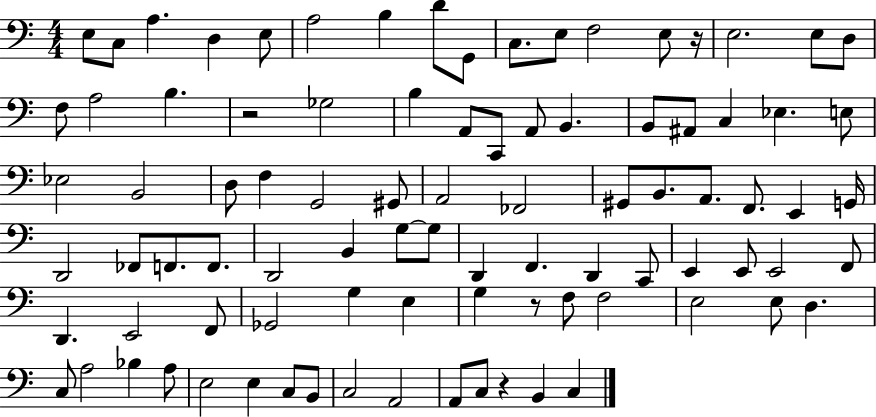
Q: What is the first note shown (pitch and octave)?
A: E3